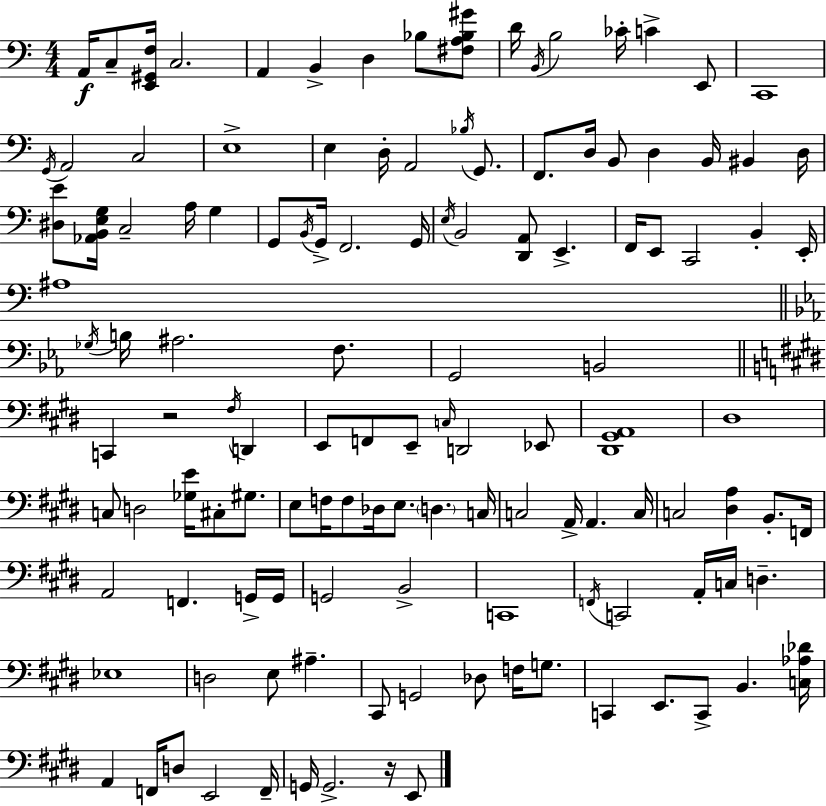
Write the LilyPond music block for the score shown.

{
  \clef bass
  \numericTimeSignature
  \time 4/4
  \key a \minor
  a,16\f c8-- <e, gis, f>16 c2. | a,4 b,4-> d4 bes8 <fis a bes gis'>8 | d'16 \acciaccatura { b,16 } b2 ces'16-. c'4-> e,8 | c,1 | \break \acciaccatura { g,16 } a,2 c2 | e1-> | e4 d16-. a,2 \acciaccatura { bes16 } g,8. | f,8. d16 b,8 d4 b,16 bis,4 d16 | \break <dis e'>8 <aes, b, e g>16 c2-- a16 g4 | g,8 \acciaccatura { b,16 } g,16-> f,2. g,16 | \acciaccatura { e16 } b,2 <d, a,>8 e,4.-> | f,16 e,8 c,2 b,4-. e,16-. | \break ais1 | \bar "||" \break \key ees \major \acciaccatura { ges16 } b16 ais2. f8. | g,2 b,2 | \bar "||" \break \key e \major c,4 r2 \acciaccatura { fis16 } d,4 | e,8 f,8 e,8-- \grace { c16 } d,2 ees,8 | <dis, gis, a,>1 | dis1 | \break c8 d2 <ges e'>16 cis8-. gis8. | e8 f16 f8 des16 e8. \parenthesize d4. c16 | c2 a,16-> a,4. c16 | c2 <dis a>4 b,8.-. f,16 | \break a,2 f,4. g,16-> g,16 | g,2 b,2-> | c,1 | \acciaccatura { f,16 } c,2 a,16-. c16 d4.-- | \break ees1 | d2 e8 ais4.-- | cis,8 g,2 des8 f16 g8. | c,4 e,8. c,8-> b,4. <c aes des'>16 | \break a,4 f,16 d8 e,2 f,16-- | g,16 g,2.-> r16 e,8 | \bar "|."
}